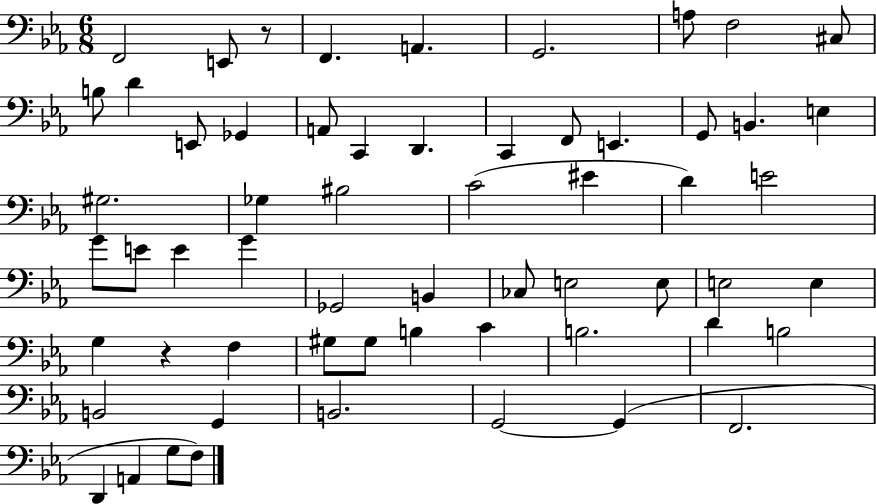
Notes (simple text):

F2/h E2/e R/e F2/q. A2/q. G2/h. A3/e F3/h C#3/e B3/e D4/q E2/e Gb2/q A2/e C2/q D2/q. C2/q F2/e E2/q. G2/e B2/q. E3/q G#3/h. Gb3/q B#3/h C4/h E#4/q D4/q E4/h G4/e E4/e E4/q G4/q Gb2/h B2/q Cb3/e E3/h E3/e E3/h E3/q G3/q R/q F3/q G#3/e G#3/e B3/q C4/q B3/h. D4/q B3/h B2/h G2/q B2/h. G2/h G2/q F2/h. D2/q A2/q G3/e F3/e